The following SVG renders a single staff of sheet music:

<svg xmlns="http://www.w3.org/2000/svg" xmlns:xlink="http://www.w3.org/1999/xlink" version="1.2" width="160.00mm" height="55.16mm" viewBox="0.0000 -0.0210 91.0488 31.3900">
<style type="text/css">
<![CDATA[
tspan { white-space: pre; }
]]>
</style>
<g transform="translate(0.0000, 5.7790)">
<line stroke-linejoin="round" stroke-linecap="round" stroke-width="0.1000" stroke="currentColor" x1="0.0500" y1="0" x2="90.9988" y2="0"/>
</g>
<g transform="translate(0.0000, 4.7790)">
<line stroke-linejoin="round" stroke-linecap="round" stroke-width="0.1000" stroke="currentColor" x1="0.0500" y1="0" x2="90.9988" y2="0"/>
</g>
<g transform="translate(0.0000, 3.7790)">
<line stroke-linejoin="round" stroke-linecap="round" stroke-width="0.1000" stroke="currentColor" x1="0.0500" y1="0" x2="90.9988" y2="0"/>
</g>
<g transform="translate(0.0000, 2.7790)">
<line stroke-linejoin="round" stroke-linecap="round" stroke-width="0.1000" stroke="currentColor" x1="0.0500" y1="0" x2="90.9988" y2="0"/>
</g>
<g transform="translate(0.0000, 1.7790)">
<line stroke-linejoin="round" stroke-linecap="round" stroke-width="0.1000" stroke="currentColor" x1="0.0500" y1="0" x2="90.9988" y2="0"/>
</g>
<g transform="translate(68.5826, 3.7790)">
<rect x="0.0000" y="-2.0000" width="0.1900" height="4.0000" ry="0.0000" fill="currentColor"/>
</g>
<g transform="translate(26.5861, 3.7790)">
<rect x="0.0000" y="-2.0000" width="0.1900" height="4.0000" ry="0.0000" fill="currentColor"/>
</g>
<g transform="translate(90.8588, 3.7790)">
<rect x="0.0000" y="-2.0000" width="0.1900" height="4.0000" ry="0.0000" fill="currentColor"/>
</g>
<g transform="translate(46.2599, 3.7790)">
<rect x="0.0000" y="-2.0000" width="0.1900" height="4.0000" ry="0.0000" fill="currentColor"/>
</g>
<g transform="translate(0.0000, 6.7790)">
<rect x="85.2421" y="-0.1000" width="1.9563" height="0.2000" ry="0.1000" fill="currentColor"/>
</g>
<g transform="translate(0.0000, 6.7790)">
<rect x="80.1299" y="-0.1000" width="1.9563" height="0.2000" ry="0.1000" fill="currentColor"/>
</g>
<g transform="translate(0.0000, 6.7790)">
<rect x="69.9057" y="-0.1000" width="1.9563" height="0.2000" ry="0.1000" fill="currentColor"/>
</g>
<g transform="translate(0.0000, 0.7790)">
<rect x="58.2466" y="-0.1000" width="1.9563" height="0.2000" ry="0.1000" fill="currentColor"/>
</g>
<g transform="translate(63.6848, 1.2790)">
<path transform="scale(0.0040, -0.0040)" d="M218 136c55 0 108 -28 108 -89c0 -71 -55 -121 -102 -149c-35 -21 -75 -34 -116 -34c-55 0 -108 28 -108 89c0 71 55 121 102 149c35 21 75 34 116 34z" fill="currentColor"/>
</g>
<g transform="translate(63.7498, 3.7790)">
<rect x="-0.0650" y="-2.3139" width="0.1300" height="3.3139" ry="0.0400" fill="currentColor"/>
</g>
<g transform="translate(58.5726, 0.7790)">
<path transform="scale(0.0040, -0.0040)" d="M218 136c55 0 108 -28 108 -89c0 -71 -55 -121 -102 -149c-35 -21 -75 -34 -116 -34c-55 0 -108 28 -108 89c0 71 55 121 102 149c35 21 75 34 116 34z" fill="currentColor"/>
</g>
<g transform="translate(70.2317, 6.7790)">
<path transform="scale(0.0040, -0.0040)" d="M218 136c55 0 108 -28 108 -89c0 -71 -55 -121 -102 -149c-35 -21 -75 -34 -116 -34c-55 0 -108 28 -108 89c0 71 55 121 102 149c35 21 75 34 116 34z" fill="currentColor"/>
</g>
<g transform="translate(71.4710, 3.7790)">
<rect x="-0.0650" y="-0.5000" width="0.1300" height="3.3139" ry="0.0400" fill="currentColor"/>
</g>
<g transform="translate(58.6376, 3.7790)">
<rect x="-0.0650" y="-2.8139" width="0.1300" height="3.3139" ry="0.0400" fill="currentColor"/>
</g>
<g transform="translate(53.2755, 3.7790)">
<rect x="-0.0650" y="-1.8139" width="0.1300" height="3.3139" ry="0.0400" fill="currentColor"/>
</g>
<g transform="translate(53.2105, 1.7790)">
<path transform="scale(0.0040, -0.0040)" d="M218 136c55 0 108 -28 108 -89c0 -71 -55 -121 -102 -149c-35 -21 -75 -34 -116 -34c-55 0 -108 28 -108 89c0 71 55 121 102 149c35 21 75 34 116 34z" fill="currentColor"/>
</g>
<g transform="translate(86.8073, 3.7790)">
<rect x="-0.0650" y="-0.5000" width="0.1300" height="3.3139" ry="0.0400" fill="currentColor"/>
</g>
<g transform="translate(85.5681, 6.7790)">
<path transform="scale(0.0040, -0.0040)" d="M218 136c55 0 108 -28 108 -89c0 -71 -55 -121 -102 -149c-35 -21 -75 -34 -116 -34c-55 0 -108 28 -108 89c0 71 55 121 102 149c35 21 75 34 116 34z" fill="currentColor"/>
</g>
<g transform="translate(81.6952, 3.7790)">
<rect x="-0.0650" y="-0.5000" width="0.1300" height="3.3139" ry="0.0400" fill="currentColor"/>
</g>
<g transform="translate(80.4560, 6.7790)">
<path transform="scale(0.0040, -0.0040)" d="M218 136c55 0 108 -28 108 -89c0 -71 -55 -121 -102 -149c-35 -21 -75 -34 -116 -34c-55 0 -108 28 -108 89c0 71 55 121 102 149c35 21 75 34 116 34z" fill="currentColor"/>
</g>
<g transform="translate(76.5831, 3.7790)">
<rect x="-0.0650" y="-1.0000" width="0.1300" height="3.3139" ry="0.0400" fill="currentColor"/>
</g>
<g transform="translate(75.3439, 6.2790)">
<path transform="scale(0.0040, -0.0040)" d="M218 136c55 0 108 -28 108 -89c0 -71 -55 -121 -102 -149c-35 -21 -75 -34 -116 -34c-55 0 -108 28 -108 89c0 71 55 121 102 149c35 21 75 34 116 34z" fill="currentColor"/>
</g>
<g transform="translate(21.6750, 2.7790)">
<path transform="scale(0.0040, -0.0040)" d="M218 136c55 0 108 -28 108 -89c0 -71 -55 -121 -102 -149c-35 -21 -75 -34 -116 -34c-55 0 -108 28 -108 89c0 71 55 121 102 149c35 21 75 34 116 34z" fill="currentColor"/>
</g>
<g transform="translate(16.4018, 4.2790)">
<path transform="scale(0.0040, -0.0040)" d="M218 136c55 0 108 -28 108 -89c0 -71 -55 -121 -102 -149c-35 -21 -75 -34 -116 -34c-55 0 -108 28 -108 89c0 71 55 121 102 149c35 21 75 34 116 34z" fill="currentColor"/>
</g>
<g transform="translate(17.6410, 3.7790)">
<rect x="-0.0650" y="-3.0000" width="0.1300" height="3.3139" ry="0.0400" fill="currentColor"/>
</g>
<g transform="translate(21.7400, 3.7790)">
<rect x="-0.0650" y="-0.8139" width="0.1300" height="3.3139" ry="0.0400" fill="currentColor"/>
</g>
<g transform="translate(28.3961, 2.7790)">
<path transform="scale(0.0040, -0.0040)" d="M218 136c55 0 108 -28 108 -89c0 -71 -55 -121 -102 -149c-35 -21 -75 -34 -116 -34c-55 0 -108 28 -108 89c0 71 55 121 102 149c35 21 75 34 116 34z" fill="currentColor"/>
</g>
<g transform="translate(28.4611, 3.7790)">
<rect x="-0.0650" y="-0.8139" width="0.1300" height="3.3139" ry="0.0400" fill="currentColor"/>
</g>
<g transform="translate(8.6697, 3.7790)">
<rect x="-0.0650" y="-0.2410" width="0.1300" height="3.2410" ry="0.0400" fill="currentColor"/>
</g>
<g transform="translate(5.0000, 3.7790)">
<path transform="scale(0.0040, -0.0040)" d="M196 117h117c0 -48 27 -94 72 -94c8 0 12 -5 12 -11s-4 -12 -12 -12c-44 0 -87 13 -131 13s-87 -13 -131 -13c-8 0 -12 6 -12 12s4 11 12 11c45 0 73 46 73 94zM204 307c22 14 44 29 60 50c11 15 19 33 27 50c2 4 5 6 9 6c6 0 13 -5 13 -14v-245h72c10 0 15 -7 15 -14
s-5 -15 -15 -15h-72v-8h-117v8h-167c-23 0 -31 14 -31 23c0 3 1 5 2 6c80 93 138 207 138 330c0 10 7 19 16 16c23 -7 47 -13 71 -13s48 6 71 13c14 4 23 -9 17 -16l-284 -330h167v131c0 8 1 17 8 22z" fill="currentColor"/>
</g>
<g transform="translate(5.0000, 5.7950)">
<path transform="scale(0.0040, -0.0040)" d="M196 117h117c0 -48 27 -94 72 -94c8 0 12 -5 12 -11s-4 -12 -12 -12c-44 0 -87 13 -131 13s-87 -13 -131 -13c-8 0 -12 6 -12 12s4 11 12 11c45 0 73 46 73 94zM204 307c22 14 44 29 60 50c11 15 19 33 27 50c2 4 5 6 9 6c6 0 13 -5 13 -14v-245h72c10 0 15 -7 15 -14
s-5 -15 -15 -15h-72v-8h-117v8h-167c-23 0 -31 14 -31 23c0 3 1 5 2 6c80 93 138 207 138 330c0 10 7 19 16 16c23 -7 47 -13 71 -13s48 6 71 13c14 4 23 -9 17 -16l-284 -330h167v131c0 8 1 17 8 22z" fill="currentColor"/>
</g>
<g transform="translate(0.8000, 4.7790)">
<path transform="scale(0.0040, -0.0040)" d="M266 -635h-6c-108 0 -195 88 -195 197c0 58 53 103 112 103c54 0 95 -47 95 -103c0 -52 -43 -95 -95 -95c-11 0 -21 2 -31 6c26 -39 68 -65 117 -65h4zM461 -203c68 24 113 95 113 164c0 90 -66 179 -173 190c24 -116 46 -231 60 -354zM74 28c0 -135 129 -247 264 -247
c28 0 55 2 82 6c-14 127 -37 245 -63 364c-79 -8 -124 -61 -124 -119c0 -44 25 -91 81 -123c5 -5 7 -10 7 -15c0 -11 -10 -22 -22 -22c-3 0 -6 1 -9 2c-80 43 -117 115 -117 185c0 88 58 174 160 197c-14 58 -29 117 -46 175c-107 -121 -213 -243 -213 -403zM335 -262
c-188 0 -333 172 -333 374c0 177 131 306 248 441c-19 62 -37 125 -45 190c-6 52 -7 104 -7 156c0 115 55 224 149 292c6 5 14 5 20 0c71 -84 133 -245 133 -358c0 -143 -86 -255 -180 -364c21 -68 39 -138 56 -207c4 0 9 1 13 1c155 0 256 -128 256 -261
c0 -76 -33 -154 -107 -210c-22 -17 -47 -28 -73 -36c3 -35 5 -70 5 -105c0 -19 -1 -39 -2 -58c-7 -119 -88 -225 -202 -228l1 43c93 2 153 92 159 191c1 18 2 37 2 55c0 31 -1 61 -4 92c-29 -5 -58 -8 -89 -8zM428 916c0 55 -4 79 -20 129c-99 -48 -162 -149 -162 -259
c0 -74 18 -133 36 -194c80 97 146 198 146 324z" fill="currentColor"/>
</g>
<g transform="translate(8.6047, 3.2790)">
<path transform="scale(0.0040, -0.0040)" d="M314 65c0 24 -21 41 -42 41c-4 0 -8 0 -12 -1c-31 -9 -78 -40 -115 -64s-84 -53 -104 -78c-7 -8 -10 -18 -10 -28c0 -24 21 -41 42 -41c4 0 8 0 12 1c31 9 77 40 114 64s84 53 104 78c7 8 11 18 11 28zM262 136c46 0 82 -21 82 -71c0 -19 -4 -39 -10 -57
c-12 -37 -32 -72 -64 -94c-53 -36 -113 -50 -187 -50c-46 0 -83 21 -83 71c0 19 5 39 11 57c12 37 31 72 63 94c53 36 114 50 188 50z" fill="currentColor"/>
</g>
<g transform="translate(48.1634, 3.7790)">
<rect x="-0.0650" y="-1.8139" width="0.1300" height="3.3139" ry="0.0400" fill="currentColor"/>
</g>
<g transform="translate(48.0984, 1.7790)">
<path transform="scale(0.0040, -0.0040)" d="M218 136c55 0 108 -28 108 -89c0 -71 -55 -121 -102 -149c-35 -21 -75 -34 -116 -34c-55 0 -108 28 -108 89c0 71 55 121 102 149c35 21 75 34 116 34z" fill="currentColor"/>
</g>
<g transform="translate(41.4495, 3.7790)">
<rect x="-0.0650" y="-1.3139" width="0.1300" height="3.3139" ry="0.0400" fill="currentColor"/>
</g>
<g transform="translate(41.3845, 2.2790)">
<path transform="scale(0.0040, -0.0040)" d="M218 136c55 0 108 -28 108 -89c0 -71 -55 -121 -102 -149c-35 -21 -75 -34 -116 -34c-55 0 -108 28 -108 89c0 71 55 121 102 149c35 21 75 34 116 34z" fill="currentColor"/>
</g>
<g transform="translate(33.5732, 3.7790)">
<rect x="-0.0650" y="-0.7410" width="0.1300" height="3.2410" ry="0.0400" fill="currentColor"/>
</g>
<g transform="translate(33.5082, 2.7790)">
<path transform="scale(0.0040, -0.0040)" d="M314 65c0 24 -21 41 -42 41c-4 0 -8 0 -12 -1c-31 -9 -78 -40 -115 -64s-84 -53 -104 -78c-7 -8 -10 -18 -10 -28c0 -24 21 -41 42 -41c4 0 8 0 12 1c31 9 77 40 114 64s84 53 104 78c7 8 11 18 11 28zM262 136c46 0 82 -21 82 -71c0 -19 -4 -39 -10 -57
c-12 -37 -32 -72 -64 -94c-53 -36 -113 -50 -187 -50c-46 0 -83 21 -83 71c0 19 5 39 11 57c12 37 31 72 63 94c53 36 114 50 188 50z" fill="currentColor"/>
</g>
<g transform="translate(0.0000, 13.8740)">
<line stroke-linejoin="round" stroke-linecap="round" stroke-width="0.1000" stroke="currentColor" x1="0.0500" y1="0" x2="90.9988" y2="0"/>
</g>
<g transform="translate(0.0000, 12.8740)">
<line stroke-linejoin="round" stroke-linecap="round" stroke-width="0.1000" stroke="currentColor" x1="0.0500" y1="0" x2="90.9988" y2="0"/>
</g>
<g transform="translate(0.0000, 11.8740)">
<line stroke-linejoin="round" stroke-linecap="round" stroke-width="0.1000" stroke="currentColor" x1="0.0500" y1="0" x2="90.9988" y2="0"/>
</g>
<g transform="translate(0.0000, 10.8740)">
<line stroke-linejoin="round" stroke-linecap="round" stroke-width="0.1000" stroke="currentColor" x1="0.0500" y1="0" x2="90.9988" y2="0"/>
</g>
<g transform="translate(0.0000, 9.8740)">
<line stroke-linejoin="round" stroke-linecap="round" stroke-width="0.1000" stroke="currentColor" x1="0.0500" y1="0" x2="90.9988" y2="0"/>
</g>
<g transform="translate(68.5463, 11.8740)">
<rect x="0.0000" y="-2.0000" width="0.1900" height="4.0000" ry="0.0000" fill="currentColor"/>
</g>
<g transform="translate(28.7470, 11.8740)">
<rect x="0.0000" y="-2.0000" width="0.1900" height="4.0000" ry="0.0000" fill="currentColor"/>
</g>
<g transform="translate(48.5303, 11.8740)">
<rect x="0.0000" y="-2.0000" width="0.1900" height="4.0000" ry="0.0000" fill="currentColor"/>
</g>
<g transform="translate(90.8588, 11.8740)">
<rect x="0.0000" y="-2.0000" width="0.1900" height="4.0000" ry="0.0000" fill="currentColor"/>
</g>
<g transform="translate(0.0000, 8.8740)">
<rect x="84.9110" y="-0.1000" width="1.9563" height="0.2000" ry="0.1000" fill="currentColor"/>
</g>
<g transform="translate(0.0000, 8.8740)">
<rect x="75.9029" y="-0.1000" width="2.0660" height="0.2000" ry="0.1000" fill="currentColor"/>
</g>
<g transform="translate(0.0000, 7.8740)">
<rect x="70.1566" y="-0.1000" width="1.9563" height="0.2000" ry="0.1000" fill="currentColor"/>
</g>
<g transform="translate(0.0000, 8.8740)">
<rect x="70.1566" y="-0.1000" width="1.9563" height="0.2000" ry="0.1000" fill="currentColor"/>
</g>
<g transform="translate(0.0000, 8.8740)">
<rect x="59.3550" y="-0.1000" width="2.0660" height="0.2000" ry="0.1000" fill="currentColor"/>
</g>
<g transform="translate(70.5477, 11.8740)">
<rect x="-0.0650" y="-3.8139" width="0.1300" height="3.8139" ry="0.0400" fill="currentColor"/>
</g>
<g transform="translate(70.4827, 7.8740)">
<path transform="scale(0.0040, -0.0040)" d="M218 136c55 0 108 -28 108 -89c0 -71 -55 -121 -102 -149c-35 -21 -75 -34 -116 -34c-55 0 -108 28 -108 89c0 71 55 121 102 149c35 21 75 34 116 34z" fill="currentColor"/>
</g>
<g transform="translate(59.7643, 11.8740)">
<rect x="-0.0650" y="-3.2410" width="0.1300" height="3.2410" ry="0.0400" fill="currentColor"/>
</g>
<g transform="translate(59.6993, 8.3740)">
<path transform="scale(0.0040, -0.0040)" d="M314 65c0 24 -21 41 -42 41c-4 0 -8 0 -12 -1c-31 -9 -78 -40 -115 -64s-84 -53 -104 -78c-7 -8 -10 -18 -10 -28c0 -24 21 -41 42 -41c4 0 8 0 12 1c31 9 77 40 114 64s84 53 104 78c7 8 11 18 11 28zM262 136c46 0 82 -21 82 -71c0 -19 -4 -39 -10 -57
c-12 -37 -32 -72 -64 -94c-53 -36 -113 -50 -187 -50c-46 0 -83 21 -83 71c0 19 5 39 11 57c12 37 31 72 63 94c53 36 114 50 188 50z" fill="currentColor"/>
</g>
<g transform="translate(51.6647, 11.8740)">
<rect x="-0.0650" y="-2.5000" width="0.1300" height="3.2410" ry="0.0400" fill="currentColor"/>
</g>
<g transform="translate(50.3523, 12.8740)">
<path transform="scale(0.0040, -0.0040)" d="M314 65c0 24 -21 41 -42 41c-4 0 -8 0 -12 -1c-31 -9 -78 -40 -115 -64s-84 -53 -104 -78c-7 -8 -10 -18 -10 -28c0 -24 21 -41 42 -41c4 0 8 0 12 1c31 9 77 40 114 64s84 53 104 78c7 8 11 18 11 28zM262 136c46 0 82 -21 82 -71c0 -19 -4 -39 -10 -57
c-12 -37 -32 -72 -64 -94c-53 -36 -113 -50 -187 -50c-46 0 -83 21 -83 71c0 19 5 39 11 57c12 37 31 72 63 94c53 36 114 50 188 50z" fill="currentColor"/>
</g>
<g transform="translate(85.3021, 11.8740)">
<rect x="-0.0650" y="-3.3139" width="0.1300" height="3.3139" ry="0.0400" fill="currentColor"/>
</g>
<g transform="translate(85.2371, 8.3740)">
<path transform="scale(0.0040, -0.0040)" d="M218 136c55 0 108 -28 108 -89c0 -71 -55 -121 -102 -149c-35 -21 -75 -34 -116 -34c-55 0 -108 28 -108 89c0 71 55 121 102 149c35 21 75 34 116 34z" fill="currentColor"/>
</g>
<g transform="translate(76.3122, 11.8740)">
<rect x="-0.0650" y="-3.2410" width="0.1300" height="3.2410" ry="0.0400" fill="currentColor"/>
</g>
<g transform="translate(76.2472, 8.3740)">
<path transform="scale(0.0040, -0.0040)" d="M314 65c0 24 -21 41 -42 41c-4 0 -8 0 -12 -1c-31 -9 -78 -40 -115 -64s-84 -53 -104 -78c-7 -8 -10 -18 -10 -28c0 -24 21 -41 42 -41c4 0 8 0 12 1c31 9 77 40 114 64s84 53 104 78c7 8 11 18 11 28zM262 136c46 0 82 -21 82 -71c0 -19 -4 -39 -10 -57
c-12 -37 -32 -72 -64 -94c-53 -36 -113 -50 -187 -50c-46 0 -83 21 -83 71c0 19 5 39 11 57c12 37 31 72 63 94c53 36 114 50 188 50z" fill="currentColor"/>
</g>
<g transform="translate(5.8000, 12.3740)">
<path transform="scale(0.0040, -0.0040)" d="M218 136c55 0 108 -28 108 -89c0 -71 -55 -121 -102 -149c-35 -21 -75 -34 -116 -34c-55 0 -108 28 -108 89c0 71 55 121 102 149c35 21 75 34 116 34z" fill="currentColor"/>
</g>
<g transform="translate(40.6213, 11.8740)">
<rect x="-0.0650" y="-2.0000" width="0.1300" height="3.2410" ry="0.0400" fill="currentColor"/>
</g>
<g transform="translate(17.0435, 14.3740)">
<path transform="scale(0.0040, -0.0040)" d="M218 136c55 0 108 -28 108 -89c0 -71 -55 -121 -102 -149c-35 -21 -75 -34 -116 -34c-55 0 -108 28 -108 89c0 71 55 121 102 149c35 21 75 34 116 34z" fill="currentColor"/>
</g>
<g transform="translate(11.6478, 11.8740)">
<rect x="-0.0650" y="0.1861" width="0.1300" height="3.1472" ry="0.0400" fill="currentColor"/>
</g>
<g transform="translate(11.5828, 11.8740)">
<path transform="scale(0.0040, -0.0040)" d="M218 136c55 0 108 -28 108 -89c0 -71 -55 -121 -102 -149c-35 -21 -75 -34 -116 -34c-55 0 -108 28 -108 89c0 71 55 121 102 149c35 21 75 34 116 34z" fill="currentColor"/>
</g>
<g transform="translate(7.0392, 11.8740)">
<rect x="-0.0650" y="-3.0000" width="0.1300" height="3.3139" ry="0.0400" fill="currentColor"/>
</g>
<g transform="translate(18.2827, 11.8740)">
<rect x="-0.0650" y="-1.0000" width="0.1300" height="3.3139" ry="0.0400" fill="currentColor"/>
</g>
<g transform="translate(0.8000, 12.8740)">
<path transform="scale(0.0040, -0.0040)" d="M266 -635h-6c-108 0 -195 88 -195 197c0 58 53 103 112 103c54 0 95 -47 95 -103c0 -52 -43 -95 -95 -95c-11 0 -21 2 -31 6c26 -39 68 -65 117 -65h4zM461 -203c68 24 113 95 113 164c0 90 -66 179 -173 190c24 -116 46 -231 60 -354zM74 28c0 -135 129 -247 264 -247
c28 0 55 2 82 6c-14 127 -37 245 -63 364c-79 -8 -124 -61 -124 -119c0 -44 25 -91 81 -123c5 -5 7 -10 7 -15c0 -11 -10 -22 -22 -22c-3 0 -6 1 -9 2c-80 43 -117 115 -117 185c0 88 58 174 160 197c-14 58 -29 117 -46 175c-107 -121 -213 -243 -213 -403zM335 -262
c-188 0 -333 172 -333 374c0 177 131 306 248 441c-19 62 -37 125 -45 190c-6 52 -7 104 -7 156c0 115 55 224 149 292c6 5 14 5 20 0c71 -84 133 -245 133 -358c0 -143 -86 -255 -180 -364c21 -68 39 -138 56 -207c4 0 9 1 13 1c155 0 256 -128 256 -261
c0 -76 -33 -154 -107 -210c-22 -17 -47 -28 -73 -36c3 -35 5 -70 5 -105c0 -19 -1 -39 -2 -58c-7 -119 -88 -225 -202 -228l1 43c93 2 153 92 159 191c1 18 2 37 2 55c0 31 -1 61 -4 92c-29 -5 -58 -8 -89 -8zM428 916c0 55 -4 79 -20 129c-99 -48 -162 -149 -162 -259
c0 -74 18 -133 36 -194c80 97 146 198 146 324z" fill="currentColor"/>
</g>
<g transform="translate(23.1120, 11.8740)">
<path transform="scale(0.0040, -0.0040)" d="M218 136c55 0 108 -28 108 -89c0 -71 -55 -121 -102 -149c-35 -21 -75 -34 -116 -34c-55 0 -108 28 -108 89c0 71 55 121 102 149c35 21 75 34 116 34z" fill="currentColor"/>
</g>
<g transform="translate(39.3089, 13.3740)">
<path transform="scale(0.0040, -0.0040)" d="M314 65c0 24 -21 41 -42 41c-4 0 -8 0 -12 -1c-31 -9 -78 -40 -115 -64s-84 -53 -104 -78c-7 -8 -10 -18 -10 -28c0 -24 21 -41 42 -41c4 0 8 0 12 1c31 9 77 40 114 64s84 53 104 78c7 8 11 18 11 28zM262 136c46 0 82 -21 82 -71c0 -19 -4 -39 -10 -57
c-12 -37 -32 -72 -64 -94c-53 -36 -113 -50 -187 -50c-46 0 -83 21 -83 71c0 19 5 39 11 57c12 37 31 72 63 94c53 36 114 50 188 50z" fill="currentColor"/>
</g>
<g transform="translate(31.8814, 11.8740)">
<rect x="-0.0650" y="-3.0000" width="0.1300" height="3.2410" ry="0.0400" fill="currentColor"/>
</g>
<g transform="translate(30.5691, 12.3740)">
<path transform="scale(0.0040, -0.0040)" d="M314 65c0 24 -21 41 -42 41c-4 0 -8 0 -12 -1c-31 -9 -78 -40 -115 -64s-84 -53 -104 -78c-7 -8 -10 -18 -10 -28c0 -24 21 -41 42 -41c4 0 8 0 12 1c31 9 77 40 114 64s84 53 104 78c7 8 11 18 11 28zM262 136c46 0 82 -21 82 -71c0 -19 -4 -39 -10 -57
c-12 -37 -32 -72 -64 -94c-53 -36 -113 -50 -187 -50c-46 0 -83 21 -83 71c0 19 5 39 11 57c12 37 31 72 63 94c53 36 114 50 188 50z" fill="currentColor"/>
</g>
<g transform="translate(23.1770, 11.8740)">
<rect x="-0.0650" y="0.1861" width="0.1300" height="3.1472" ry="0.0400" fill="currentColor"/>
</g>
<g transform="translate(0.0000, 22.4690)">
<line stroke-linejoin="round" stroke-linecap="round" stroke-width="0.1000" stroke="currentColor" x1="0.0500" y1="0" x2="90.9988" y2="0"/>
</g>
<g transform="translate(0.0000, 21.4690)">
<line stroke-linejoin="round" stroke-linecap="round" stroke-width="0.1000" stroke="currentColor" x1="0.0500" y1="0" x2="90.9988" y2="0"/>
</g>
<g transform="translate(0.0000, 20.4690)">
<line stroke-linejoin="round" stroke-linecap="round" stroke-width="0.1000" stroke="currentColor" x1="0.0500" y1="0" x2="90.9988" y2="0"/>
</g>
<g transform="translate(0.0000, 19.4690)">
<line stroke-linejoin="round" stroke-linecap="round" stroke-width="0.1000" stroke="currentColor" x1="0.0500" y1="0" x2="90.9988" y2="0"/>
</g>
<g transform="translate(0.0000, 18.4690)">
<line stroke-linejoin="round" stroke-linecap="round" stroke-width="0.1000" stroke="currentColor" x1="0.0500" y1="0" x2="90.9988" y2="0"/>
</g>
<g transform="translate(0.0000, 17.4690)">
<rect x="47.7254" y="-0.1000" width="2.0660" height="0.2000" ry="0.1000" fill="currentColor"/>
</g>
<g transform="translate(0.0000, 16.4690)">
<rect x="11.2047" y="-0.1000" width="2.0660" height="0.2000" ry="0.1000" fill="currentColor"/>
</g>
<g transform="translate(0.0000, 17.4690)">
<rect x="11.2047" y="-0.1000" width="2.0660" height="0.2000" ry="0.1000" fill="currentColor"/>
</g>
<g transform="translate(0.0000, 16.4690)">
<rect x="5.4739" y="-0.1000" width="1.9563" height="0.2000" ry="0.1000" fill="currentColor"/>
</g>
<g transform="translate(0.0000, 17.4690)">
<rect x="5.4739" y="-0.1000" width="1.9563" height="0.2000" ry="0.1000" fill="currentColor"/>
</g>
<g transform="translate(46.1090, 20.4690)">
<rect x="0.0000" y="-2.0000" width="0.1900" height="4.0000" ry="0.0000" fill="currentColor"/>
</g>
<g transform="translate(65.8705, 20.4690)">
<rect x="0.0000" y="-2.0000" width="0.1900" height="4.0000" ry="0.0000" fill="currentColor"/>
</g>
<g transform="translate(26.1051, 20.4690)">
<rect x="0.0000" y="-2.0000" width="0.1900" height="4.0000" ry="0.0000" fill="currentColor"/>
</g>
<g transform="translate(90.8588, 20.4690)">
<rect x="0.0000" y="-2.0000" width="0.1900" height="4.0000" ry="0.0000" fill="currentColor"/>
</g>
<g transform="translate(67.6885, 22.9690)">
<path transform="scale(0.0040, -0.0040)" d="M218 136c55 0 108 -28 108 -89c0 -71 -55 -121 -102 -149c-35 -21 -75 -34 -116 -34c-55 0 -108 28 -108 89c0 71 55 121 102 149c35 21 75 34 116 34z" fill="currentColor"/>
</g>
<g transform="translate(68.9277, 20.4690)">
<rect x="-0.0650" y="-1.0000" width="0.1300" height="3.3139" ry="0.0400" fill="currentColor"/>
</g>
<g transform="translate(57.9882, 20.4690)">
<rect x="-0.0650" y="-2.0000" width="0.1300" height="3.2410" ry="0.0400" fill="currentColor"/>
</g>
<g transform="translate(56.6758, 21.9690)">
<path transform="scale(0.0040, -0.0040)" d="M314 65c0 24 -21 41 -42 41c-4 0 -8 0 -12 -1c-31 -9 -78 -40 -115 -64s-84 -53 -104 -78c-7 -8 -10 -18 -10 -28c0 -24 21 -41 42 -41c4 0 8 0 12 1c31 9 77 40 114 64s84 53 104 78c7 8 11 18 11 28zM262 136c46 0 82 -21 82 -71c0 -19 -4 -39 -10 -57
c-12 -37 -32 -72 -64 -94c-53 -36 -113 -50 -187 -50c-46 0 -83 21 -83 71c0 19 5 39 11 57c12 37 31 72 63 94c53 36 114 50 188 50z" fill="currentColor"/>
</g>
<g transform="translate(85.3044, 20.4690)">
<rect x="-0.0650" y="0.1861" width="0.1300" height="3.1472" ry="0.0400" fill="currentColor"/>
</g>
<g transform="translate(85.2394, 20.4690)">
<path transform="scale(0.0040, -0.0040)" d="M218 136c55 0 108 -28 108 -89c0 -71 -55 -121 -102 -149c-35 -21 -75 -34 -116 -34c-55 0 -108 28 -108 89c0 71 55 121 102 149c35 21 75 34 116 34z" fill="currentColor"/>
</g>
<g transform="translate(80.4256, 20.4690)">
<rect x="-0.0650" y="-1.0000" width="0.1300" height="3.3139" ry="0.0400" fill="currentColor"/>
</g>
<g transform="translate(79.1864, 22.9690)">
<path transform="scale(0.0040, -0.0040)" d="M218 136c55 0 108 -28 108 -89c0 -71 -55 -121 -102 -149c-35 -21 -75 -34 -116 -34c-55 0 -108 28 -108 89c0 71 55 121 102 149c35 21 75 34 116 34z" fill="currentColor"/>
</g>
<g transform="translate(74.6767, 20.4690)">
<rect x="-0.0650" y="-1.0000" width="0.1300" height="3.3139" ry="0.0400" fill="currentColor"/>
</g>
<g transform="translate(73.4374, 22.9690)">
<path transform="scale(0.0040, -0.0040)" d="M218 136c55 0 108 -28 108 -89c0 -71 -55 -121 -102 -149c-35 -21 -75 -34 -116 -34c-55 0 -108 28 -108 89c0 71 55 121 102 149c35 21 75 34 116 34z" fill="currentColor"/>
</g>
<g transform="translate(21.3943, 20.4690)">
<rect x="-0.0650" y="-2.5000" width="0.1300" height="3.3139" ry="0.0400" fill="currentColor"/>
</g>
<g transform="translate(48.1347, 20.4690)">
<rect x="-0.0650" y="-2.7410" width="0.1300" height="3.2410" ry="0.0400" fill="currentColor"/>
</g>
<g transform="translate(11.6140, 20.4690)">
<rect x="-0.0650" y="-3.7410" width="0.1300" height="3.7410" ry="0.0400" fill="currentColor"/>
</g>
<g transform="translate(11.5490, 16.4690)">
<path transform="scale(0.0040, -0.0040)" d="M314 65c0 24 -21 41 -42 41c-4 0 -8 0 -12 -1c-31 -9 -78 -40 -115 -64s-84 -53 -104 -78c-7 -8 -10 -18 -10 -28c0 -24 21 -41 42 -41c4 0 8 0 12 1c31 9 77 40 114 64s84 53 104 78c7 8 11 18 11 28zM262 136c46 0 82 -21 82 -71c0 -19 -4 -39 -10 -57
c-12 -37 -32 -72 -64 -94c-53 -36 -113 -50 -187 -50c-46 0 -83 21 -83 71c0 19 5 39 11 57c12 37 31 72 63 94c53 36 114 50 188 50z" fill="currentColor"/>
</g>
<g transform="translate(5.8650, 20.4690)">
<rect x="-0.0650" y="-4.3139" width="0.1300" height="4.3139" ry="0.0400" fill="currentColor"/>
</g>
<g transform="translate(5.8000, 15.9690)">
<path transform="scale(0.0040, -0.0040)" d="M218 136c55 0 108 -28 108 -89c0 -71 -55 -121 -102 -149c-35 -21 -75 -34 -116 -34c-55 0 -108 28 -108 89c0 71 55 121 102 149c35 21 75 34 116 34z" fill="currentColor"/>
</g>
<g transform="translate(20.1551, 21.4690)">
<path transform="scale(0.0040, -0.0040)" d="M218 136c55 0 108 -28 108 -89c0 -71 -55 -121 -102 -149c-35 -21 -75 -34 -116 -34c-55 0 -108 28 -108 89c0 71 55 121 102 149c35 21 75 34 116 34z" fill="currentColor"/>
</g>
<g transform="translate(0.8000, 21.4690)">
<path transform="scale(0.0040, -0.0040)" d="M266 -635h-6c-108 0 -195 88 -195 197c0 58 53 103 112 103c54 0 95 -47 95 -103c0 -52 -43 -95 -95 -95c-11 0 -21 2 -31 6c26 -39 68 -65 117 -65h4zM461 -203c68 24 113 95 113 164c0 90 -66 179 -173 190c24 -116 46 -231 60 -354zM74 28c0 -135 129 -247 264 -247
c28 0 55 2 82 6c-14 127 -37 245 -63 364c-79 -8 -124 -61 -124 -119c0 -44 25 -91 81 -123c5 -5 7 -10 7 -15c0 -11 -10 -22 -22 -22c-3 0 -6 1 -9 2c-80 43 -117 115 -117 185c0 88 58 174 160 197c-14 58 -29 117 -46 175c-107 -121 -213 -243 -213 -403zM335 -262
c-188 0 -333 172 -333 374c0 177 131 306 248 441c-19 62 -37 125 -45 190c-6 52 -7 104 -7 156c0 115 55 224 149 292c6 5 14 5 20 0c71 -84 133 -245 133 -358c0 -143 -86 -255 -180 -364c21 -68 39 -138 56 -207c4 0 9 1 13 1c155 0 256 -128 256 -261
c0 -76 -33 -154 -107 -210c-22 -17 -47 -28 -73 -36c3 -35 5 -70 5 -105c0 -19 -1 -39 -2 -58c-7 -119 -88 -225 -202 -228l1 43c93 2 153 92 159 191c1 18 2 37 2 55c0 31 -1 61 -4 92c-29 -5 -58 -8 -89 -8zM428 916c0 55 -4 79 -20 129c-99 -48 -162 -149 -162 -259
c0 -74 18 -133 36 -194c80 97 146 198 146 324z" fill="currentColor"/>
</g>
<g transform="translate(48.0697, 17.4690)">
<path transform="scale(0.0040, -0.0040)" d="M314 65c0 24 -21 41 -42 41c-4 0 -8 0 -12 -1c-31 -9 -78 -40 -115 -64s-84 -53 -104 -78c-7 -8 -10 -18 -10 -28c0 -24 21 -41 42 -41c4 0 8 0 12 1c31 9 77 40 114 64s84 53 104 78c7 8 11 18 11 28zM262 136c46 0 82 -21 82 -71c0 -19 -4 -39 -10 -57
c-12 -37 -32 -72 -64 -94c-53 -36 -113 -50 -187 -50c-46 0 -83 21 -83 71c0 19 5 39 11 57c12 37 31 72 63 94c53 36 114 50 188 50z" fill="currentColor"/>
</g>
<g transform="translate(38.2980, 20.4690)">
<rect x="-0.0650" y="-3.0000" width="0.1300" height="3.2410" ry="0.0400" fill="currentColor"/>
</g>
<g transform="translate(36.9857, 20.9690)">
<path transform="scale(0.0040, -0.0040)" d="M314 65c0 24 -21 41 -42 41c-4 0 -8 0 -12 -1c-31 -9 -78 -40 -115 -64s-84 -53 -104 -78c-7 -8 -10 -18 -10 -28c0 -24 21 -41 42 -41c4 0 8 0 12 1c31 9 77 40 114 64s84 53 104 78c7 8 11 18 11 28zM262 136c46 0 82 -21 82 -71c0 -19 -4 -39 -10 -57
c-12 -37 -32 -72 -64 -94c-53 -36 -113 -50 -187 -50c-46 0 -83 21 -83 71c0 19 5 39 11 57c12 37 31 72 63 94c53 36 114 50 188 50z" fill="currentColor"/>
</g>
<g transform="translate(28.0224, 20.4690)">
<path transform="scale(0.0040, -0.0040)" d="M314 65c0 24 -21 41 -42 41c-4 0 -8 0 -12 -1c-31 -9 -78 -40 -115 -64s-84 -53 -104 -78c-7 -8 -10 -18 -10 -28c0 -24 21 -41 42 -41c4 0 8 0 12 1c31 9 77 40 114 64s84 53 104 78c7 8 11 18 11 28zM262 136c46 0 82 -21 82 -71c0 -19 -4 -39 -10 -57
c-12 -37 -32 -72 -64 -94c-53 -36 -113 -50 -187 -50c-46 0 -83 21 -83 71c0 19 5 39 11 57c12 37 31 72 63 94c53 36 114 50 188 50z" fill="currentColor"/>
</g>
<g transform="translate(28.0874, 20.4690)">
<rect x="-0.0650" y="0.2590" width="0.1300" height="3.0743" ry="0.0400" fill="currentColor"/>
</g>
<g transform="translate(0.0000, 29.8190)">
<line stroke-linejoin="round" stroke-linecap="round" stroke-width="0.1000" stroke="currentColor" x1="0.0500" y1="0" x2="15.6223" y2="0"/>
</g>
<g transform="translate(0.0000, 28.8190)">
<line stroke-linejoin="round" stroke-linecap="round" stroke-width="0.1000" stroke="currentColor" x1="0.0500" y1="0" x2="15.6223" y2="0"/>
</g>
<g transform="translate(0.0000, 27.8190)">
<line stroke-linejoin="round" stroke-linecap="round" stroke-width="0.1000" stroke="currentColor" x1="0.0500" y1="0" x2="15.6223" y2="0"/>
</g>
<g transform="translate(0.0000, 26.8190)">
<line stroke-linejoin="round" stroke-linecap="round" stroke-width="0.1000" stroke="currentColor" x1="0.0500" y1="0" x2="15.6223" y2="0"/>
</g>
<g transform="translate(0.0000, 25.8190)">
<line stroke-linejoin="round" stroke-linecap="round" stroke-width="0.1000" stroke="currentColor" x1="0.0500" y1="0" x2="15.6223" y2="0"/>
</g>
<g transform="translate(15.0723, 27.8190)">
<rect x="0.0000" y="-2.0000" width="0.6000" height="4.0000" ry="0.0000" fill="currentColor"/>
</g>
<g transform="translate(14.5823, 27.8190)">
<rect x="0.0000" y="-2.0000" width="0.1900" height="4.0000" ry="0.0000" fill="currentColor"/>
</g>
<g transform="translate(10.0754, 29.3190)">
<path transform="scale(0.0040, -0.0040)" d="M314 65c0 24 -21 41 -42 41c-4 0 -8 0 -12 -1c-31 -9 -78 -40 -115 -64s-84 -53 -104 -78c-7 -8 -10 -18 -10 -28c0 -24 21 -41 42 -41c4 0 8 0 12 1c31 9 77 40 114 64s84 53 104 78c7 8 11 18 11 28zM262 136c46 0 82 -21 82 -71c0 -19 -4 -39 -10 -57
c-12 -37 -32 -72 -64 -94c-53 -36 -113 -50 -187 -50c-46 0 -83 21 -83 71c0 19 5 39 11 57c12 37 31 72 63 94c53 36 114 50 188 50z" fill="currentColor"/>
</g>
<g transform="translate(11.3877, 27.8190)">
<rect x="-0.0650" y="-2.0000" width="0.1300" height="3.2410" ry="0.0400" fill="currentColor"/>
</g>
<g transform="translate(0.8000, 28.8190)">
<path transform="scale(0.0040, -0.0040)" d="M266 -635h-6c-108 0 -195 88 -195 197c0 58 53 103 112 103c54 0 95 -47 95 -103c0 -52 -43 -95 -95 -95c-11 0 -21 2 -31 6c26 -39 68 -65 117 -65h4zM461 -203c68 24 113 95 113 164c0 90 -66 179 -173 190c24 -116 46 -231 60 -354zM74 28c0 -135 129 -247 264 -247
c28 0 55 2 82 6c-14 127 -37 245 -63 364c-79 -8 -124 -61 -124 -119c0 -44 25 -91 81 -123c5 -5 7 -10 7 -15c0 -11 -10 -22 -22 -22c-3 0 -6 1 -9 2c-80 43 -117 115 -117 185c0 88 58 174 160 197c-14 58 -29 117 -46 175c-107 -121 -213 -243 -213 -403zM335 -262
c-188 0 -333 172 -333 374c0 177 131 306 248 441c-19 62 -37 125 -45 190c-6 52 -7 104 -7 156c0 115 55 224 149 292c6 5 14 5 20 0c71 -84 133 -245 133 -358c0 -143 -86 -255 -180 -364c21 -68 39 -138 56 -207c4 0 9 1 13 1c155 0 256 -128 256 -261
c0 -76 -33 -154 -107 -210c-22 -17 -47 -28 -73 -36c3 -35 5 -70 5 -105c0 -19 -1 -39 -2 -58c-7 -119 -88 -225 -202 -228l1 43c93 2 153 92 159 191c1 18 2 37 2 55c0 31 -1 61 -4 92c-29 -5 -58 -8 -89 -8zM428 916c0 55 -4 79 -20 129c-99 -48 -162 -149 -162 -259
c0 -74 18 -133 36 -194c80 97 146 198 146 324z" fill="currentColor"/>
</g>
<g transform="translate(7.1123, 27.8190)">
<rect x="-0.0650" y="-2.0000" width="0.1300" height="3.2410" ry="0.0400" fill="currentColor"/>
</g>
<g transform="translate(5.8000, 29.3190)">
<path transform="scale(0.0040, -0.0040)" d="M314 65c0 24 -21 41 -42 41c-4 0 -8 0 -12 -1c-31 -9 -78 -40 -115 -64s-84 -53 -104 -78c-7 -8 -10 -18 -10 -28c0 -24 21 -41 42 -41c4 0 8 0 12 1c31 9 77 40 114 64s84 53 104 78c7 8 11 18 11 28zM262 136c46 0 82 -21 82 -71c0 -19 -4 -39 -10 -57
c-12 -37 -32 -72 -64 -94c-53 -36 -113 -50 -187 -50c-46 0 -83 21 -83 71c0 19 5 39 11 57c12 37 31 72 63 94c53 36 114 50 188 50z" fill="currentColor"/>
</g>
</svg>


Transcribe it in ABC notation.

X:1
T:
M:4/4
L:1/8
K:C
c4 A2 d2 | d2 d4 e2 | f2 f2 a2 g2 | C2 D2 C2 C2 |
A2 B2 D2 B2 | A4 F4 | G4 b4 | c'2 b4 b2 |
d'2 c'4 G2 | B4 A4 | a4 F4 | D2 D2 D2 B2 |
F4 F4 |]